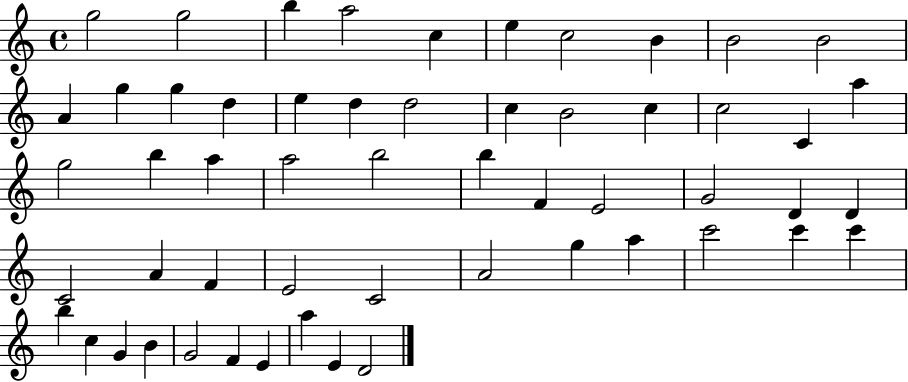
X:1
T:
M:C
L:1/8
K:C
g4 g4 | b2 a4 c2 | e2 c4 B2 | B4 B4 |
A2 g2 g2 d2 | e2 d2 d4 | c2 B4 c2 | c4 C2 a2 |
g4 b2 a2 | a4 b4 | b2 F2 E4 | G4 D2 D2 |
C4 A2 F2 | E4 C4 | A4 g2 a2 | c'4 c'2 c'2 |
b2 c2 G2 B2 | G4 F2 E2 | a2 E2 D4 |]